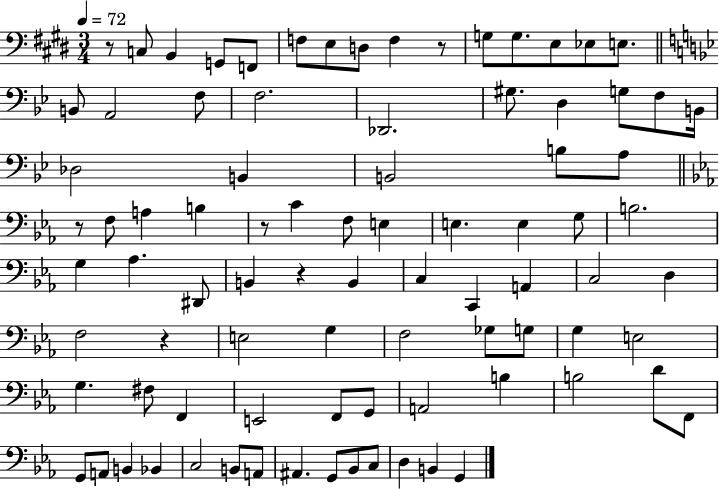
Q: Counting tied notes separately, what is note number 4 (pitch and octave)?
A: F2